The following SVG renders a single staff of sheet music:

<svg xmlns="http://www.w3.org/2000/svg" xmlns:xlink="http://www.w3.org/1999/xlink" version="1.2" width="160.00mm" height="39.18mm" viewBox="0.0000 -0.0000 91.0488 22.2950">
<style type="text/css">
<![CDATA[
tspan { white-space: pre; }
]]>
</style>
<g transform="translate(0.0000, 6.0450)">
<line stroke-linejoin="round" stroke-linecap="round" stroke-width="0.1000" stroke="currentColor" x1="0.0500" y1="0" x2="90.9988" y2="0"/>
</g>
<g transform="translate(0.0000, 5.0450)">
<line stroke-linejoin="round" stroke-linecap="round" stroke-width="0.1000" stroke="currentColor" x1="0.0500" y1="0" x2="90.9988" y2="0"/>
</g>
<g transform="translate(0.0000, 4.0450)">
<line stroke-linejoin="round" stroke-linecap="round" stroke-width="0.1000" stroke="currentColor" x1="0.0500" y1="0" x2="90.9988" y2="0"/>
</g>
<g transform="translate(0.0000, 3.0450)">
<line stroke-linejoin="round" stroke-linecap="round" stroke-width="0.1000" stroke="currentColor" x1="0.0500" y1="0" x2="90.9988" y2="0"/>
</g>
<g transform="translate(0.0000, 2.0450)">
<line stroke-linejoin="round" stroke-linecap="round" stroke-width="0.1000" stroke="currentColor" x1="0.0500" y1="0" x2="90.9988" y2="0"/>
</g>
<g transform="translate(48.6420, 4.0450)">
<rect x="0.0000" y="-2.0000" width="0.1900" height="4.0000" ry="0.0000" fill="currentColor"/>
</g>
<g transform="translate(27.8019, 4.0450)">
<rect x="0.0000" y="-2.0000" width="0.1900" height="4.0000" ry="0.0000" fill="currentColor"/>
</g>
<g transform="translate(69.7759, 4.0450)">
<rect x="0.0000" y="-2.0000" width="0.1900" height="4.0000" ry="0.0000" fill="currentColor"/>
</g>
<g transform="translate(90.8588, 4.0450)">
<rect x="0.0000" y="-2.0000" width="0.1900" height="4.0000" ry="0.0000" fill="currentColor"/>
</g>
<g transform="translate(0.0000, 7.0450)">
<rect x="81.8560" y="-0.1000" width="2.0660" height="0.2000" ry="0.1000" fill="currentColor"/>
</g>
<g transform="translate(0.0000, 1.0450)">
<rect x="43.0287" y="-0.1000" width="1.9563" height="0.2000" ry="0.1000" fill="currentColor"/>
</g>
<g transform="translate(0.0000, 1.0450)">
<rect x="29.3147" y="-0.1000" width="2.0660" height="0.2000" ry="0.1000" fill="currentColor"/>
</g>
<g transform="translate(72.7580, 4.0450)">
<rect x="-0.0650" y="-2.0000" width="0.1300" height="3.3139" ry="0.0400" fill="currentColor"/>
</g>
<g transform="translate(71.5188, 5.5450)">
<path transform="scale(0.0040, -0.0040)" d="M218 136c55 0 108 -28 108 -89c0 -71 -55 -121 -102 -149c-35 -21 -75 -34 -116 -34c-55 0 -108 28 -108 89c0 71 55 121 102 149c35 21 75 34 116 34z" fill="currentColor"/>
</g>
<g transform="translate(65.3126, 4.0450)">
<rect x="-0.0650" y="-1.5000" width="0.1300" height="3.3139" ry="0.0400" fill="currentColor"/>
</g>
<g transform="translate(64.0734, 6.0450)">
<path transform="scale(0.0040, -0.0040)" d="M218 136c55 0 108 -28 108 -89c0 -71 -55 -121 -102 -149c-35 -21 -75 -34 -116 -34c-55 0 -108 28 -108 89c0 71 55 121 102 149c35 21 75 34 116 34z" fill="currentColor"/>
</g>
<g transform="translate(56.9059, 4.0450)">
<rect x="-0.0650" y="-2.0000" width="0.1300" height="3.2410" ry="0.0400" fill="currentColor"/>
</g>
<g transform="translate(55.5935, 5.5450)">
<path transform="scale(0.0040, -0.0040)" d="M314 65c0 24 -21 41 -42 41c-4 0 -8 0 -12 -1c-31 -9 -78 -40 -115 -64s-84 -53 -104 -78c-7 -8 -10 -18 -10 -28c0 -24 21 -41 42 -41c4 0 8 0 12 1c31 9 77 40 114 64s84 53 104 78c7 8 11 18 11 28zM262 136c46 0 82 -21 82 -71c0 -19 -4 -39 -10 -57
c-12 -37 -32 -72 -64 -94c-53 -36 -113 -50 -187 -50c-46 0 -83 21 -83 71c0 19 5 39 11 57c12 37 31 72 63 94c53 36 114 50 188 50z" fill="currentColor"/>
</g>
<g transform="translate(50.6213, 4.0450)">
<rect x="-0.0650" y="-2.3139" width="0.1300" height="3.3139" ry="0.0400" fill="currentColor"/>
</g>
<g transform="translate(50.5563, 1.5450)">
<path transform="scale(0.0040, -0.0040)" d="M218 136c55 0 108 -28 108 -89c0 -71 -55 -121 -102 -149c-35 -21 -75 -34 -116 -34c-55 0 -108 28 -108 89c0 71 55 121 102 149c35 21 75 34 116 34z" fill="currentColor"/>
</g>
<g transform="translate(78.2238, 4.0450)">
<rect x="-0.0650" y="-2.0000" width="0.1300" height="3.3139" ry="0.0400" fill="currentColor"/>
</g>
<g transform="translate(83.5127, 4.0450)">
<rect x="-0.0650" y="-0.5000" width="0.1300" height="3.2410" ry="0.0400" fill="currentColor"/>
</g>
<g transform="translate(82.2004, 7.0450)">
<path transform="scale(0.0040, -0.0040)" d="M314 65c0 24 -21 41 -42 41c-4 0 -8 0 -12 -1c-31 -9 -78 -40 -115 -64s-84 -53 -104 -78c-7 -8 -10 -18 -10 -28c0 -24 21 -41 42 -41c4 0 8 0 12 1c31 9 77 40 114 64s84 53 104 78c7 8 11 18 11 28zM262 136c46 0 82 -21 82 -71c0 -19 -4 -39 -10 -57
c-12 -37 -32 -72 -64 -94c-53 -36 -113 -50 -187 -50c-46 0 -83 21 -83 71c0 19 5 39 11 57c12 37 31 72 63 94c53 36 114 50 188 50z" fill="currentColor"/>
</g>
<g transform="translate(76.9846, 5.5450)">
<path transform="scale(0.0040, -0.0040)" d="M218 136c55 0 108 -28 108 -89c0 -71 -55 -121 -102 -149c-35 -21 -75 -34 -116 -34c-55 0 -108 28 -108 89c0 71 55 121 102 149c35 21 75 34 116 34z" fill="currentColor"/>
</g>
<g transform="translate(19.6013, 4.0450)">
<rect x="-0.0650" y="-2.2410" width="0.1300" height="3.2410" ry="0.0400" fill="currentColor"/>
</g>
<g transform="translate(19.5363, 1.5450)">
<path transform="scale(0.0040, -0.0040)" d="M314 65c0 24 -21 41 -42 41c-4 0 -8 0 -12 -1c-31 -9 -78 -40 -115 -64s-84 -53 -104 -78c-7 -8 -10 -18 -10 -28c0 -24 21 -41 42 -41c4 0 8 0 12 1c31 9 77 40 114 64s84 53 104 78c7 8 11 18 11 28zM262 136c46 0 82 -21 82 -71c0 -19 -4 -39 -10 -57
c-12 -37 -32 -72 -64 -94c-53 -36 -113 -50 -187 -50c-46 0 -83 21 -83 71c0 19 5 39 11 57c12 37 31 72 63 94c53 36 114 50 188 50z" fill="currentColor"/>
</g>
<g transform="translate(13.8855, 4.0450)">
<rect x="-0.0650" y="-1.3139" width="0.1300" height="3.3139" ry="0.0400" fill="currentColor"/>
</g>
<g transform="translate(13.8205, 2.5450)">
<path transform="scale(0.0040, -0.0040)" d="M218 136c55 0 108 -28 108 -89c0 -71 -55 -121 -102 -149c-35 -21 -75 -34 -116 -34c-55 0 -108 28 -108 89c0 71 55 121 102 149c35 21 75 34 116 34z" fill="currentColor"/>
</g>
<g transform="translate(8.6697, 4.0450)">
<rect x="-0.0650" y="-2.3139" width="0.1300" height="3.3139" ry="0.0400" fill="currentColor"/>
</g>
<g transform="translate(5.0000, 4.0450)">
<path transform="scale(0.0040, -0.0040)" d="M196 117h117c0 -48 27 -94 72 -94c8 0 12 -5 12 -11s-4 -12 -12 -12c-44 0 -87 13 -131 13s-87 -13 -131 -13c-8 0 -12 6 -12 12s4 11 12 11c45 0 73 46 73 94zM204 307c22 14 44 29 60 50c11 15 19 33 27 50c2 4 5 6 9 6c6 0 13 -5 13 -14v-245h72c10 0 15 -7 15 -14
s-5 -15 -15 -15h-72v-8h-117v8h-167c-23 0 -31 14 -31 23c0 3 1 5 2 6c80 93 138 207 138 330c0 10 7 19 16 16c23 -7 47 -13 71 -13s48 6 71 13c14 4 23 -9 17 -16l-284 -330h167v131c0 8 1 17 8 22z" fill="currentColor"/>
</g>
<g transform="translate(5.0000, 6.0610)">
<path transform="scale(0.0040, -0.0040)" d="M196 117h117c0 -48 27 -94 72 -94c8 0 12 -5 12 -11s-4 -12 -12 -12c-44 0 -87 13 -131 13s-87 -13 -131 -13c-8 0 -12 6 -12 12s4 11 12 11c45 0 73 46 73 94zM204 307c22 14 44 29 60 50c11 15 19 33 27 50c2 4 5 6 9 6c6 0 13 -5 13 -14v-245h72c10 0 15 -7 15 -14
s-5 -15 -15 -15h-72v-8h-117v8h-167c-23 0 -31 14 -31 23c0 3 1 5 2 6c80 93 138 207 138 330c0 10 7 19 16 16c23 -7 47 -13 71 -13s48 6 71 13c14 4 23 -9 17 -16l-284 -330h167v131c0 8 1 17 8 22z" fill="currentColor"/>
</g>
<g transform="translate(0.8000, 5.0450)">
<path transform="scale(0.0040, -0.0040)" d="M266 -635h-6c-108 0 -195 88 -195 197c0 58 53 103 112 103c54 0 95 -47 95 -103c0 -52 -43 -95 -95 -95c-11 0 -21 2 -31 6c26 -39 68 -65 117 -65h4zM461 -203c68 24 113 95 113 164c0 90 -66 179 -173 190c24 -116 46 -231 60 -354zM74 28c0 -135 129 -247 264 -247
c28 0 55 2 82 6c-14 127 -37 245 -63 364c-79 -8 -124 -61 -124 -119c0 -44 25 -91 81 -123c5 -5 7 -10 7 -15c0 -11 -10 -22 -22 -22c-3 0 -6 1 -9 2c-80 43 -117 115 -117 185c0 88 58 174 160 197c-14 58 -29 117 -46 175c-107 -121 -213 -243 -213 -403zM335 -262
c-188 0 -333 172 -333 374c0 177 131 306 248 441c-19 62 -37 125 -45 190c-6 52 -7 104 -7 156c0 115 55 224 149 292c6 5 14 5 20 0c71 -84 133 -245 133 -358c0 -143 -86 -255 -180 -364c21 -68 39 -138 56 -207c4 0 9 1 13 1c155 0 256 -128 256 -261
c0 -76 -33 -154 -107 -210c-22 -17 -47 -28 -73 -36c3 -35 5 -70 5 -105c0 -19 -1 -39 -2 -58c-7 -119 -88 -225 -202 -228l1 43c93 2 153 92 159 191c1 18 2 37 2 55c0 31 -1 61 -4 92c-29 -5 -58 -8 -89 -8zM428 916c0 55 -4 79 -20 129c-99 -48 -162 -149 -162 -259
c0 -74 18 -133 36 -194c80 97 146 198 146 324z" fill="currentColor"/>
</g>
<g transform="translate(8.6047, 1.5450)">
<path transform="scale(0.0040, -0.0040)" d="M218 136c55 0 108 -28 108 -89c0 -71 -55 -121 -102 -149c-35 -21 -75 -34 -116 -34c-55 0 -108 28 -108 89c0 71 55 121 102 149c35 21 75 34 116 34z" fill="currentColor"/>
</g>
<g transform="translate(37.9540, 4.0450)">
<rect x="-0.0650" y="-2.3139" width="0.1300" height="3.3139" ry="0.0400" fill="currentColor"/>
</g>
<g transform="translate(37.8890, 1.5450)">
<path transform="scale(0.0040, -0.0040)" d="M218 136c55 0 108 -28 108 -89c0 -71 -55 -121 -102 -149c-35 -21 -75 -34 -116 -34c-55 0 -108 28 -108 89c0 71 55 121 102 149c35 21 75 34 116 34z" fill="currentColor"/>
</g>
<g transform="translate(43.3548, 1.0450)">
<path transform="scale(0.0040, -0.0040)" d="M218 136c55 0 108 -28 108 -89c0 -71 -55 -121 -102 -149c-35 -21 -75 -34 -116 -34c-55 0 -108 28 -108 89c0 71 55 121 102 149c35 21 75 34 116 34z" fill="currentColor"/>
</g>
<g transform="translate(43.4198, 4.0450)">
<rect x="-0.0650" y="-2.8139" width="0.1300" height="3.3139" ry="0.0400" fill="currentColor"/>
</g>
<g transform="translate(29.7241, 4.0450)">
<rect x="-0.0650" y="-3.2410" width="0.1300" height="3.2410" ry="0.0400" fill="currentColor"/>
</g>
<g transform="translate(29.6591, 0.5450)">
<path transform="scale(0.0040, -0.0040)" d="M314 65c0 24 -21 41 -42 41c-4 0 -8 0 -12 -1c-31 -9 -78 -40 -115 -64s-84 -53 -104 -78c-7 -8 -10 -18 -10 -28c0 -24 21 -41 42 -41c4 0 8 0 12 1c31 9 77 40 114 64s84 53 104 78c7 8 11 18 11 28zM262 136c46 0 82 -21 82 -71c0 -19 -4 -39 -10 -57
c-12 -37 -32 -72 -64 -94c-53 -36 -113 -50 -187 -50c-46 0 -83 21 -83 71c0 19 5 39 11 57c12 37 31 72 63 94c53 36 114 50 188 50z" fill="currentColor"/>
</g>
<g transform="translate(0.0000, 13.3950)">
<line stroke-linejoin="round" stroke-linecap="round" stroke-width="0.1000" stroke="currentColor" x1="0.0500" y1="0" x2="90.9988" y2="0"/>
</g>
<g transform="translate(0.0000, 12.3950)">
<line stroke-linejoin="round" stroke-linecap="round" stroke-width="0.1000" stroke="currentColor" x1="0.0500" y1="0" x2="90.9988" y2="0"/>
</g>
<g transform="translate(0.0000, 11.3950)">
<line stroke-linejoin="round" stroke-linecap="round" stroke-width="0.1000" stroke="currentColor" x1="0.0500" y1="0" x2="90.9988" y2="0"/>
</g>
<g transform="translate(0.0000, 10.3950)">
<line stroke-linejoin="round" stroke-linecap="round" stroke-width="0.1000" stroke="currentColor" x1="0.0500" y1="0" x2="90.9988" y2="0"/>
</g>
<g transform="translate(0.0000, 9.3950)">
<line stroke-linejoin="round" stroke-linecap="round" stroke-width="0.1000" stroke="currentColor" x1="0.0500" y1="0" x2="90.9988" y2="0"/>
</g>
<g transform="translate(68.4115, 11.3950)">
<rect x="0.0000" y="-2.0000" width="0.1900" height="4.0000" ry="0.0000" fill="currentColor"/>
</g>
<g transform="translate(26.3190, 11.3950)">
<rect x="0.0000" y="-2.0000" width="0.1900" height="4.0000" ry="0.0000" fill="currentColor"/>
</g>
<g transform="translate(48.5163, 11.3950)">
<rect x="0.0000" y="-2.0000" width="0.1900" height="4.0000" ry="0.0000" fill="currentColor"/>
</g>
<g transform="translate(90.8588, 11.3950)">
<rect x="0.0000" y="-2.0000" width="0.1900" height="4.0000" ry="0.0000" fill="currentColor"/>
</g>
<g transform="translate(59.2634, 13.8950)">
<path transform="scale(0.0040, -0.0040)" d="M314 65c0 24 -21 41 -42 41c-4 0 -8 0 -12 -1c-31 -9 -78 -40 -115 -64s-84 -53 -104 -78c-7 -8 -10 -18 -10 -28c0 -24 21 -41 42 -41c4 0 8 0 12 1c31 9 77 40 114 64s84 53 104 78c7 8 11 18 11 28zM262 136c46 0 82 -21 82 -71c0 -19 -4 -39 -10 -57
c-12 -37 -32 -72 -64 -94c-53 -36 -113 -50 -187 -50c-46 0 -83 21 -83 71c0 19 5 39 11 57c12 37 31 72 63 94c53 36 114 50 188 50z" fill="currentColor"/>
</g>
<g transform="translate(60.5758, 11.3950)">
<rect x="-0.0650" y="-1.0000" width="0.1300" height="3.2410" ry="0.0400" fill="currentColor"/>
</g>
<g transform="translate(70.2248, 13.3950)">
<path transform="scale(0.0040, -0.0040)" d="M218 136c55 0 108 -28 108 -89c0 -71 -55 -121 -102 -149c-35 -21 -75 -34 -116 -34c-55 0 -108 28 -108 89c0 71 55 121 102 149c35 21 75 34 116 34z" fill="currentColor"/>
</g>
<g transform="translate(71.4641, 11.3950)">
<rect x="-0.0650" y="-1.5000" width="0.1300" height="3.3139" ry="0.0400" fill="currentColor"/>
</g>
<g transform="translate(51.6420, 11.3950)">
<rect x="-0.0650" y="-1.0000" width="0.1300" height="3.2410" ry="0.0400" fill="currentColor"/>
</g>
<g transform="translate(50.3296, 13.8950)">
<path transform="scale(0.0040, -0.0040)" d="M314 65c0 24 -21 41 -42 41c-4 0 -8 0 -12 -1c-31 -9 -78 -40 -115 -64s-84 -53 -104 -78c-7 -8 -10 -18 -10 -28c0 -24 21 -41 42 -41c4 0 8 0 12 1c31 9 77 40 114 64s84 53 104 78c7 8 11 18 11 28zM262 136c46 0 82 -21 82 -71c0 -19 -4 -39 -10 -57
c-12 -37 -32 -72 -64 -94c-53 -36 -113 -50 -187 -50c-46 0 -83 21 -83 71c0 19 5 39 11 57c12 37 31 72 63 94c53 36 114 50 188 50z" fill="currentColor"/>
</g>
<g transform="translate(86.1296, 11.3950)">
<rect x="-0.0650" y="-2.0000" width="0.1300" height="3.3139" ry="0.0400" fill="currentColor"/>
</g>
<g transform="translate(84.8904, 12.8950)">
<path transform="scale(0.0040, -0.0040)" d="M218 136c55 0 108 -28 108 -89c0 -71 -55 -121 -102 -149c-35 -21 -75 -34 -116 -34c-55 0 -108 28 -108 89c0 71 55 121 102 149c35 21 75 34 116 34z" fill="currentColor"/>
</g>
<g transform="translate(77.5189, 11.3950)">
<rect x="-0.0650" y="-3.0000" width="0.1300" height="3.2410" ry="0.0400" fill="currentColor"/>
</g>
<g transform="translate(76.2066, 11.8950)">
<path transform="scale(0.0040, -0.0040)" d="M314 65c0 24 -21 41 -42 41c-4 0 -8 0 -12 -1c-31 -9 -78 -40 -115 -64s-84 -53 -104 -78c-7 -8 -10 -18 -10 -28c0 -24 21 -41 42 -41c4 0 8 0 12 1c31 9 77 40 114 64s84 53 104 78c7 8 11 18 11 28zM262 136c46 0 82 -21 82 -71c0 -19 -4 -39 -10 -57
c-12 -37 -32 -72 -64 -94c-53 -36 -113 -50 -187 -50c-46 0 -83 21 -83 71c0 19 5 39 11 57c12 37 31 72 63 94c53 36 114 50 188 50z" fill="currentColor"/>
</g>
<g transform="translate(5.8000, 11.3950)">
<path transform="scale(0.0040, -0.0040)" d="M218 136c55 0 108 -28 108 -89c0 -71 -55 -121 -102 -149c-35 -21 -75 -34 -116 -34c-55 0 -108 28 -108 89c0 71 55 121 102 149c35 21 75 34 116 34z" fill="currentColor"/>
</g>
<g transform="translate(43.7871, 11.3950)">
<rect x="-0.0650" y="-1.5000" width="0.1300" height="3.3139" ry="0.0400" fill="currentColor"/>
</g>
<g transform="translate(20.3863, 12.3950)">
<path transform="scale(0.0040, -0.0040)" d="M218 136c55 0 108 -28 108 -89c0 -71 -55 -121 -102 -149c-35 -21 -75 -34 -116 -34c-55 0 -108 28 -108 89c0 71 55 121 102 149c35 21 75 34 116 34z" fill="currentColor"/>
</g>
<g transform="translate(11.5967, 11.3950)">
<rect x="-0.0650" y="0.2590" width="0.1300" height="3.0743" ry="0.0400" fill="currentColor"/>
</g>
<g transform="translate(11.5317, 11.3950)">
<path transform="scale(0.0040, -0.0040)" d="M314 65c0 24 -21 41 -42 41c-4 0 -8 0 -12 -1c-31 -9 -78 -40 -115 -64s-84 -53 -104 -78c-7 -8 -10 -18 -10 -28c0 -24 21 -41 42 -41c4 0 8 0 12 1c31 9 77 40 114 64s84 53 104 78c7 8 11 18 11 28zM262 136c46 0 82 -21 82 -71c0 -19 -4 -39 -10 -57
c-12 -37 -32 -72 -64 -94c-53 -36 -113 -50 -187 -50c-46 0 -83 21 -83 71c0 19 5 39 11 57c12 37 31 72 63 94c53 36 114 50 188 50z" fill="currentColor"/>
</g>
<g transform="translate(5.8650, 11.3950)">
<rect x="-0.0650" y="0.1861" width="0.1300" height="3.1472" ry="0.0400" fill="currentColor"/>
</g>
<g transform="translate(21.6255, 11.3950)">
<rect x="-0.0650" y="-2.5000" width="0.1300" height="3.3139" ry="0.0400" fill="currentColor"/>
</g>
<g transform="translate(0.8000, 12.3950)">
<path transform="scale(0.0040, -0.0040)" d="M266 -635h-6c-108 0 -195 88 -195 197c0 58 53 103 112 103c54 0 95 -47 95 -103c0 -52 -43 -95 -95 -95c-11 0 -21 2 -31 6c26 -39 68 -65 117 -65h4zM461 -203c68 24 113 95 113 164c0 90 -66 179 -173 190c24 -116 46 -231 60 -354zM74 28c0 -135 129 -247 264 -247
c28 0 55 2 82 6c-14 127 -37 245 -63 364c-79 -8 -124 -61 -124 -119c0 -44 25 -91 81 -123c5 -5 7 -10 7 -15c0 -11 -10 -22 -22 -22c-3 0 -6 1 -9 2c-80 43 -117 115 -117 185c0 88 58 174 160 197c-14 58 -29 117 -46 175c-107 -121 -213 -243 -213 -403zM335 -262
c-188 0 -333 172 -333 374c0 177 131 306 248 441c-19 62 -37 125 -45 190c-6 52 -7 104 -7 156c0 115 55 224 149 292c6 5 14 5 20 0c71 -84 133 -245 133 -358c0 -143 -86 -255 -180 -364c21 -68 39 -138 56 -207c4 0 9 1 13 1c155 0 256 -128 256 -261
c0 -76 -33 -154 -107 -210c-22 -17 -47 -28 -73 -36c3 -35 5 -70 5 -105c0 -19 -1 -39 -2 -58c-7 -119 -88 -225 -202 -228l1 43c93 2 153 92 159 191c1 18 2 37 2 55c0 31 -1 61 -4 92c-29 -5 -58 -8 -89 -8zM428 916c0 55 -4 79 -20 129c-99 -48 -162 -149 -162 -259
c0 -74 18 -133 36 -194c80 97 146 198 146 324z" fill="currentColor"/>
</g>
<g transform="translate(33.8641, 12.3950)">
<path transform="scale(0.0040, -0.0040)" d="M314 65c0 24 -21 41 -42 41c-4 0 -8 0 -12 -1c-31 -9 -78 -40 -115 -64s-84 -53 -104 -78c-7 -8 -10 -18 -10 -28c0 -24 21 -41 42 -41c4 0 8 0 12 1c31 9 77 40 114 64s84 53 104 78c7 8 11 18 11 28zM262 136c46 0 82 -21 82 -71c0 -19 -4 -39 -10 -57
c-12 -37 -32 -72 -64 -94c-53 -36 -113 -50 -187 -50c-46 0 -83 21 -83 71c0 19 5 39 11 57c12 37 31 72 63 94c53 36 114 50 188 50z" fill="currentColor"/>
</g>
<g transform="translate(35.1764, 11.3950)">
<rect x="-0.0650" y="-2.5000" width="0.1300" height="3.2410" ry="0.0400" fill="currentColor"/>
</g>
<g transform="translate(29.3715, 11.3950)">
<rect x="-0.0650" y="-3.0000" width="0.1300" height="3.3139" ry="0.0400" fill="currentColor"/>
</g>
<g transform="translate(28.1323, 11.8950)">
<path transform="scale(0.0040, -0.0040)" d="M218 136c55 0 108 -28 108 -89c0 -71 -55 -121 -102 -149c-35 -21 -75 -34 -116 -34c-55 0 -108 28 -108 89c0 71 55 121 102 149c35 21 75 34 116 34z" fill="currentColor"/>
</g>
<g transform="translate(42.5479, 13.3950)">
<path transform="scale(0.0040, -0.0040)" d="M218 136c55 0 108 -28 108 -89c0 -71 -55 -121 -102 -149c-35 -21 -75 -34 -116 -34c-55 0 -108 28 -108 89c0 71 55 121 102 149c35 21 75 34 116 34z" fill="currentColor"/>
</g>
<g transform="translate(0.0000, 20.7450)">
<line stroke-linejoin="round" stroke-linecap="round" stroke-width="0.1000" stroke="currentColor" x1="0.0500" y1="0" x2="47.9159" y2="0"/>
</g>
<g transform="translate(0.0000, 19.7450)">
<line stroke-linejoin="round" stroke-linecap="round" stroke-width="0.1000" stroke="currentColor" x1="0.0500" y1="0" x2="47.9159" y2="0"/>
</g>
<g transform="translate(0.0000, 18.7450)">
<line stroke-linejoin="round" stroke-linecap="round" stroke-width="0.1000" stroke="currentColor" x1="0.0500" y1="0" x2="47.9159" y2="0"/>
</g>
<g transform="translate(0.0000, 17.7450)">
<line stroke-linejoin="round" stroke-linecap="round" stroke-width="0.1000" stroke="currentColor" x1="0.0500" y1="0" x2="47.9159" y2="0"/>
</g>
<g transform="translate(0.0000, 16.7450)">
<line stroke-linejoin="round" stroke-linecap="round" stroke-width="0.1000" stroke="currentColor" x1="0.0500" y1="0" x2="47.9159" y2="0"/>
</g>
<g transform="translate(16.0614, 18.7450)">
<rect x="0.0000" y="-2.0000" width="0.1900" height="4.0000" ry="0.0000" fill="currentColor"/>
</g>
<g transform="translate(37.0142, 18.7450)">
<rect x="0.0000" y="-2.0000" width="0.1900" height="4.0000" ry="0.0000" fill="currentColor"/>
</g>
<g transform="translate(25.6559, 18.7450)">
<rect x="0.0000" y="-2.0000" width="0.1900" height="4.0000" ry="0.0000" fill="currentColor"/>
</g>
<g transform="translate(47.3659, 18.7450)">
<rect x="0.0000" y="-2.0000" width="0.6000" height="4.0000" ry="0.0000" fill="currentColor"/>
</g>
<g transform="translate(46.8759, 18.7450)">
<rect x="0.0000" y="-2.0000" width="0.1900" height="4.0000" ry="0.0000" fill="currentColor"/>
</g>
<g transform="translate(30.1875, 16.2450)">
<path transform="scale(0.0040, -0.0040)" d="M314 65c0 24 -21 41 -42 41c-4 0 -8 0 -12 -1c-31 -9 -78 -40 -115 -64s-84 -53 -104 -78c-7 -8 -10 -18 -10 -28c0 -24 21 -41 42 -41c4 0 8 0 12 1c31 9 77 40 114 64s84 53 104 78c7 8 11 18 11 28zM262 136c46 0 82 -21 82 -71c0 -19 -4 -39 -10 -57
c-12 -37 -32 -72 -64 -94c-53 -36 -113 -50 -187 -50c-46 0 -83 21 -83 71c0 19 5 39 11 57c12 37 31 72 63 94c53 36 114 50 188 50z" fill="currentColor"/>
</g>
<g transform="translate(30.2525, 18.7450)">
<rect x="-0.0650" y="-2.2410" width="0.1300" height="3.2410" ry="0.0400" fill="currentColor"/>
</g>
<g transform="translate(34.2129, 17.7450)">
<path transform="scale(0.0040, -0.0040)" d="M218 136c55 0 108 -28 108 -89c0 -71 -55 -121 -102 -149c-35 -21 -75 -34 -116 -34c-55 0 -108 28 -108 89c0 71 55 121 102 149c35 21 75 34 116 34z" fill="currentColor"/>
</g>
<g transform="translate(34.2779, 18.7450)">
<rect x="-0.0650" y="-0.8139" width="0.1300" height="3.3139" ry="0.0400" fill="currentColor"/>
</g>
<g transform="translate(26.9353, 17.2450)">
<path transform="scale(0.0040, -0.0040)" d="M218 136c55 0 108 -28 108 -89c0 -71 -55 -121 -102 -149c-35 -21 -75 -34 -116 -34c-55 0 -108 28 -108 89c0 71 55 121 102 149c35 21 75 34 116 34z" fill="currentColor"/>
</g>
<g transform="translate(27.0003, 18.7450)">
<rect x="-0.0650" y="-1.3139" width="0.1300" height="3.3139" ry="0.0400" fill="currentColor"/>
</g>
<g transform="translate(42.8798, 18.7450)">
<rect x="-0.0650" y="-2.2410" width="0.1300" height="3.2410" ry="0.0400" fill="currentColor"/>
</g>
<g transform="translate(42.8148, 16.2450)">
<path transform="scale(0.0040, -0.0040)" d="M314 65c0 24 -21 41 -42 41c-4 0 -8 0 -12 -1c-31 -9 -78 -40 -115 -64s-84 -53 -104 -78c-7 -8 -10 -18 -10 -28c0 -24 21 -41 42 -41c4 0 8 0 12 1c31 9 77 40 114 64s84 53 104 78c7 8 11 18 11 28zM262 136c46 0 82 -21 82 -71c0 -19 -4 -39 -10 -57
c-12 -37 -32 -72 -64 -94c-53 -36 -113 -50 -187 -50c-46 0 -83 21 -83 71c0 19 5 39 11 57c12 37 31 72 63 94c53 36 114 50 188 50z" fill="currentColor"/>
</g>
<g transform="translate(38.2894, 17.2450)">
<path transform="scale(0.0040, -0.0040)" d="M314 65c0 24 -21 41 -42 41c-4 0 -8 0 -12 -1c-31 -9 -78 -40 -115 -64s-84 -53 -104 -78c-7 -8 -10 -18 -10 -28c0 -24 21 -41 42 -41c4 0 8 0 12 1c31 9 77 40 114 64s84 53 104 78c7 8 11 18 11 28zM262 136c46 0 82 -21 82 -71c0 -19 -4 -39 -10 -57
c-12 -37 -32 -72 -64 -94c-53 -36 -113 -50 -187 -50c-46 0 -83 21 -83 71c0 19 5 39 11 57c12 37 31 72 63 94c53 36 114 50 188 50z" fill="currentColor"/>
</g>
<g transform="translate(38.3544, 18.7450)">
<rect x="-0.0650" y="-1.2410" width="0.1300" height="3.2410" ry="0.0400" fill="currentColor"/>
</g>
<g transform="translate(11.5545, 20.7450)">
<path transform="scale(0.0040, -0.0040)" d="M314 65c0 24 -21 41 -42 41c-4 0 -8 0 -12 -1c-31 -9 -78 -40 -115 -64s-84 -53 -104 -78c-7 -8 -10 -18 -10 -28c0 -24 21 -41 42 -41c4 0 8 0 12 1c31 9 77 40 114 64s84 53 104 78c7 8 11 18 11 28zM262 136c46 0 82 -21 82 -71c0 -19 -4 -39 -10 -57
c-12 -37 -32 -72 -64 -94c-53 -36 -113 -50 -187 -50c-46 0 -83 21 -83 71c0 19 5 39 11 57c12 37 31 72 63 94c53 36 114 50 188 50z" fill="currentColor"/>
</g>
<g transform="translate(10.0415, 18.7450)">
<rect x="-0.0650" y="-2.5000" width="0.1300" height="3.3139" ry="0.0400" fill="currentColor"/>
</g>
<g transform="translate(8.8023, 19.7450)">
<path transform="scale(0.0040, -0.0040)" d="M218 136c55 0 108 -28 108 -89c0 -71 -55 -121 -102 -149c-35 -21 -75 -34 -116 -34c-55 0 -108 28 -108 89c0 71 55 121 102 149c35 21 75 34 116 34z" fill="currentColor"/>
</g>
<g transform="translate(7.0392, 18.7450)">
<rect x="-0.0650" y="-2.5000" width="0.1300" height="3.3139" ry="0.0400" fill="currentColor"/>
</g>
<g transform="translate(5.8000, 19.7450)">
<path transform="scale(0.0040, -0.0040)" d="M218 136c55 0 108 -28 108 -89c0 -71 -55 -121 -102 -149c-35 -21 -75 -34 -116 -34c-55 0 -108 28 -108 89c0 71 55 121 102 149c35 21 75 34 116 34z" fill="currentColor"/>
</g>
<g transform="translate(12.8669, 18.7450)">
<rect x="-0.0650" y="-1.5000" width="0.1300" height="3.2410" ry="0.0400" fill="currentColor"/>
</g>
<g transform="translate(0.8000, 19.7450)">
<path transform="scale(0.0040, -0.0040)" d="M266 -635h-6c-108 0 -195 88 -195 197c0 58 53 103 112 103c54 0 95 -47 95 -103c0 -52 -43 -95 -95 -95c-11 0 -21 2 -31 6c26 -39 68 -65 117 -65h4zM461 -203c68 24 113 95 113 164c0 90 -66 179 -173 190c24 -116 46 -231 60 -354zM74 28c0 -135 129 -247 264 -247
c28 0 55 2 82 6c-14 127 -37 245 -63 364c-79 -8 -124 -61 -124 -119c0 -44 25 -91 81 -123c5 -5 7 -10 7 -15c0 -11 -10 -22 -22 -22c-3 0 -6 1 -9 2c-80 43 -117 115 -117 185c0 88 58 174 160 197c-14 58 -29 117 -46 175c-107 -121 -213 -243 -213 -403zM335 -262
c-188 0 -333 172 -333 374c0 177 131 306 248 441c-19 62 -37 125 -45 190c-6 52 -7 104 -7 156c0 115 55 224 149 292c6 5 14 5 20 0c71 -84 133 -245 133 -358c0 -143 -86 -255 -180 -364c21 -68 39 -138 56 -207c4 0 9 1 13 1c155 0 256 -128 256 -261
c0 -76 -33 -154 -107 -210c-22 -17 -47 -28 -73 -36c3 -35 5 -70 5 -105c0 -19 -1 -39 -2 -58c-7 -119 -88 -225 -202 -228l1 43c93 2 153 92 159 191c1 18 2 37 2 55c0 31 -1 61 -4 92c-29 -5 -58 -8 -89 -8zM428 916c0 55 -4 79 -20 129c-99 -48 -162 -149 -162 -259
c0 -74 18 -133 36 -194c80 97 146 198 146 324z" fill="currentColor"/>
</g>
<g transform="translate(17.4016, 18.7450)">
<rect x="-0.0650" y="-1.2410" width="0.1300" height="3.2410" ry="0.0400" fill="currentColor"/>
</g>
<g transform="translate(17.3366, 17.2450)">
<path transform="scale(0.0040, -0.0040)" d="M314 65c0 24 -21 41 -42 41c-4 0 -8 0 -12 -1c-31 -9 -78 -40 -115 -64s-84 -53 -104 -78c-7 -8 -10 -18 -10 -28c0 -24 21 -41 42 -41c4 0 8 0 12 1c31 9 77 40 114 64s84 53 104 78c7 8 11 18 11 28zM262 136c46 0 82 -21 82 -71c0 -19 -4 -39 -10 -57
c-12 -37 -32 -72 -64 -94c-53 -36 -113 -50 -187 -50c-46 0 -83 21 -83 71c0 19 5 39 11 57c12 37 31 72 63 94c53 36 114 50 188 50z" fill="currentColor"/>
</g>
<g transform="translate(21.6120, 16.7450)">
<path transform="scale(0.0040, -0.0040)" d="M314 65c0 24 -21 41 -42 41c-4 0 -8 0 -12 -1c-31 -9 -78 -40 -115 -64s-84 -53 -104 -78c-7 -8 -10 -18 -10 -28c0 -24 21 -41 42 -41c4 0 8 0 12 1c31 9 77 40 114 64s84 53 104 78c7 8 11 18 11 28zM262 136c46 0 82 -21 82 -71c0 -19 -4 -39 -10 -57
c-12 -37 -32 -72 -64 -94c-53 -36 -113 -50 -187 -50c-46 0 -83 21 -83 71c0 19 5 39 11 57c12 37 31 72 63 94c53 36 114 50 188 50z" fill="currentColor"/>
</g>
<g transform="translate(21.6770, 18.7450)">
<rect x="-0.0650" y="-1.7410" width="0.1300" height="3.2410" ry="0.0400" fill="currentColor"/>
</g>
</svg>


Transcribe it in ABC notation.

X:1
T:
M:4/4
L:1/8
K:C
g2 e2 g4 | b4 g2 a2 | g2 F4 E2 | F2 F2 C4 |
B2 B4 G2 | A2 G4 E2 | D4 D4 | E2 A4 F2 |
G2 G2 E4 | e4 f4 | e2 g4 d2 | e4 g4 |]